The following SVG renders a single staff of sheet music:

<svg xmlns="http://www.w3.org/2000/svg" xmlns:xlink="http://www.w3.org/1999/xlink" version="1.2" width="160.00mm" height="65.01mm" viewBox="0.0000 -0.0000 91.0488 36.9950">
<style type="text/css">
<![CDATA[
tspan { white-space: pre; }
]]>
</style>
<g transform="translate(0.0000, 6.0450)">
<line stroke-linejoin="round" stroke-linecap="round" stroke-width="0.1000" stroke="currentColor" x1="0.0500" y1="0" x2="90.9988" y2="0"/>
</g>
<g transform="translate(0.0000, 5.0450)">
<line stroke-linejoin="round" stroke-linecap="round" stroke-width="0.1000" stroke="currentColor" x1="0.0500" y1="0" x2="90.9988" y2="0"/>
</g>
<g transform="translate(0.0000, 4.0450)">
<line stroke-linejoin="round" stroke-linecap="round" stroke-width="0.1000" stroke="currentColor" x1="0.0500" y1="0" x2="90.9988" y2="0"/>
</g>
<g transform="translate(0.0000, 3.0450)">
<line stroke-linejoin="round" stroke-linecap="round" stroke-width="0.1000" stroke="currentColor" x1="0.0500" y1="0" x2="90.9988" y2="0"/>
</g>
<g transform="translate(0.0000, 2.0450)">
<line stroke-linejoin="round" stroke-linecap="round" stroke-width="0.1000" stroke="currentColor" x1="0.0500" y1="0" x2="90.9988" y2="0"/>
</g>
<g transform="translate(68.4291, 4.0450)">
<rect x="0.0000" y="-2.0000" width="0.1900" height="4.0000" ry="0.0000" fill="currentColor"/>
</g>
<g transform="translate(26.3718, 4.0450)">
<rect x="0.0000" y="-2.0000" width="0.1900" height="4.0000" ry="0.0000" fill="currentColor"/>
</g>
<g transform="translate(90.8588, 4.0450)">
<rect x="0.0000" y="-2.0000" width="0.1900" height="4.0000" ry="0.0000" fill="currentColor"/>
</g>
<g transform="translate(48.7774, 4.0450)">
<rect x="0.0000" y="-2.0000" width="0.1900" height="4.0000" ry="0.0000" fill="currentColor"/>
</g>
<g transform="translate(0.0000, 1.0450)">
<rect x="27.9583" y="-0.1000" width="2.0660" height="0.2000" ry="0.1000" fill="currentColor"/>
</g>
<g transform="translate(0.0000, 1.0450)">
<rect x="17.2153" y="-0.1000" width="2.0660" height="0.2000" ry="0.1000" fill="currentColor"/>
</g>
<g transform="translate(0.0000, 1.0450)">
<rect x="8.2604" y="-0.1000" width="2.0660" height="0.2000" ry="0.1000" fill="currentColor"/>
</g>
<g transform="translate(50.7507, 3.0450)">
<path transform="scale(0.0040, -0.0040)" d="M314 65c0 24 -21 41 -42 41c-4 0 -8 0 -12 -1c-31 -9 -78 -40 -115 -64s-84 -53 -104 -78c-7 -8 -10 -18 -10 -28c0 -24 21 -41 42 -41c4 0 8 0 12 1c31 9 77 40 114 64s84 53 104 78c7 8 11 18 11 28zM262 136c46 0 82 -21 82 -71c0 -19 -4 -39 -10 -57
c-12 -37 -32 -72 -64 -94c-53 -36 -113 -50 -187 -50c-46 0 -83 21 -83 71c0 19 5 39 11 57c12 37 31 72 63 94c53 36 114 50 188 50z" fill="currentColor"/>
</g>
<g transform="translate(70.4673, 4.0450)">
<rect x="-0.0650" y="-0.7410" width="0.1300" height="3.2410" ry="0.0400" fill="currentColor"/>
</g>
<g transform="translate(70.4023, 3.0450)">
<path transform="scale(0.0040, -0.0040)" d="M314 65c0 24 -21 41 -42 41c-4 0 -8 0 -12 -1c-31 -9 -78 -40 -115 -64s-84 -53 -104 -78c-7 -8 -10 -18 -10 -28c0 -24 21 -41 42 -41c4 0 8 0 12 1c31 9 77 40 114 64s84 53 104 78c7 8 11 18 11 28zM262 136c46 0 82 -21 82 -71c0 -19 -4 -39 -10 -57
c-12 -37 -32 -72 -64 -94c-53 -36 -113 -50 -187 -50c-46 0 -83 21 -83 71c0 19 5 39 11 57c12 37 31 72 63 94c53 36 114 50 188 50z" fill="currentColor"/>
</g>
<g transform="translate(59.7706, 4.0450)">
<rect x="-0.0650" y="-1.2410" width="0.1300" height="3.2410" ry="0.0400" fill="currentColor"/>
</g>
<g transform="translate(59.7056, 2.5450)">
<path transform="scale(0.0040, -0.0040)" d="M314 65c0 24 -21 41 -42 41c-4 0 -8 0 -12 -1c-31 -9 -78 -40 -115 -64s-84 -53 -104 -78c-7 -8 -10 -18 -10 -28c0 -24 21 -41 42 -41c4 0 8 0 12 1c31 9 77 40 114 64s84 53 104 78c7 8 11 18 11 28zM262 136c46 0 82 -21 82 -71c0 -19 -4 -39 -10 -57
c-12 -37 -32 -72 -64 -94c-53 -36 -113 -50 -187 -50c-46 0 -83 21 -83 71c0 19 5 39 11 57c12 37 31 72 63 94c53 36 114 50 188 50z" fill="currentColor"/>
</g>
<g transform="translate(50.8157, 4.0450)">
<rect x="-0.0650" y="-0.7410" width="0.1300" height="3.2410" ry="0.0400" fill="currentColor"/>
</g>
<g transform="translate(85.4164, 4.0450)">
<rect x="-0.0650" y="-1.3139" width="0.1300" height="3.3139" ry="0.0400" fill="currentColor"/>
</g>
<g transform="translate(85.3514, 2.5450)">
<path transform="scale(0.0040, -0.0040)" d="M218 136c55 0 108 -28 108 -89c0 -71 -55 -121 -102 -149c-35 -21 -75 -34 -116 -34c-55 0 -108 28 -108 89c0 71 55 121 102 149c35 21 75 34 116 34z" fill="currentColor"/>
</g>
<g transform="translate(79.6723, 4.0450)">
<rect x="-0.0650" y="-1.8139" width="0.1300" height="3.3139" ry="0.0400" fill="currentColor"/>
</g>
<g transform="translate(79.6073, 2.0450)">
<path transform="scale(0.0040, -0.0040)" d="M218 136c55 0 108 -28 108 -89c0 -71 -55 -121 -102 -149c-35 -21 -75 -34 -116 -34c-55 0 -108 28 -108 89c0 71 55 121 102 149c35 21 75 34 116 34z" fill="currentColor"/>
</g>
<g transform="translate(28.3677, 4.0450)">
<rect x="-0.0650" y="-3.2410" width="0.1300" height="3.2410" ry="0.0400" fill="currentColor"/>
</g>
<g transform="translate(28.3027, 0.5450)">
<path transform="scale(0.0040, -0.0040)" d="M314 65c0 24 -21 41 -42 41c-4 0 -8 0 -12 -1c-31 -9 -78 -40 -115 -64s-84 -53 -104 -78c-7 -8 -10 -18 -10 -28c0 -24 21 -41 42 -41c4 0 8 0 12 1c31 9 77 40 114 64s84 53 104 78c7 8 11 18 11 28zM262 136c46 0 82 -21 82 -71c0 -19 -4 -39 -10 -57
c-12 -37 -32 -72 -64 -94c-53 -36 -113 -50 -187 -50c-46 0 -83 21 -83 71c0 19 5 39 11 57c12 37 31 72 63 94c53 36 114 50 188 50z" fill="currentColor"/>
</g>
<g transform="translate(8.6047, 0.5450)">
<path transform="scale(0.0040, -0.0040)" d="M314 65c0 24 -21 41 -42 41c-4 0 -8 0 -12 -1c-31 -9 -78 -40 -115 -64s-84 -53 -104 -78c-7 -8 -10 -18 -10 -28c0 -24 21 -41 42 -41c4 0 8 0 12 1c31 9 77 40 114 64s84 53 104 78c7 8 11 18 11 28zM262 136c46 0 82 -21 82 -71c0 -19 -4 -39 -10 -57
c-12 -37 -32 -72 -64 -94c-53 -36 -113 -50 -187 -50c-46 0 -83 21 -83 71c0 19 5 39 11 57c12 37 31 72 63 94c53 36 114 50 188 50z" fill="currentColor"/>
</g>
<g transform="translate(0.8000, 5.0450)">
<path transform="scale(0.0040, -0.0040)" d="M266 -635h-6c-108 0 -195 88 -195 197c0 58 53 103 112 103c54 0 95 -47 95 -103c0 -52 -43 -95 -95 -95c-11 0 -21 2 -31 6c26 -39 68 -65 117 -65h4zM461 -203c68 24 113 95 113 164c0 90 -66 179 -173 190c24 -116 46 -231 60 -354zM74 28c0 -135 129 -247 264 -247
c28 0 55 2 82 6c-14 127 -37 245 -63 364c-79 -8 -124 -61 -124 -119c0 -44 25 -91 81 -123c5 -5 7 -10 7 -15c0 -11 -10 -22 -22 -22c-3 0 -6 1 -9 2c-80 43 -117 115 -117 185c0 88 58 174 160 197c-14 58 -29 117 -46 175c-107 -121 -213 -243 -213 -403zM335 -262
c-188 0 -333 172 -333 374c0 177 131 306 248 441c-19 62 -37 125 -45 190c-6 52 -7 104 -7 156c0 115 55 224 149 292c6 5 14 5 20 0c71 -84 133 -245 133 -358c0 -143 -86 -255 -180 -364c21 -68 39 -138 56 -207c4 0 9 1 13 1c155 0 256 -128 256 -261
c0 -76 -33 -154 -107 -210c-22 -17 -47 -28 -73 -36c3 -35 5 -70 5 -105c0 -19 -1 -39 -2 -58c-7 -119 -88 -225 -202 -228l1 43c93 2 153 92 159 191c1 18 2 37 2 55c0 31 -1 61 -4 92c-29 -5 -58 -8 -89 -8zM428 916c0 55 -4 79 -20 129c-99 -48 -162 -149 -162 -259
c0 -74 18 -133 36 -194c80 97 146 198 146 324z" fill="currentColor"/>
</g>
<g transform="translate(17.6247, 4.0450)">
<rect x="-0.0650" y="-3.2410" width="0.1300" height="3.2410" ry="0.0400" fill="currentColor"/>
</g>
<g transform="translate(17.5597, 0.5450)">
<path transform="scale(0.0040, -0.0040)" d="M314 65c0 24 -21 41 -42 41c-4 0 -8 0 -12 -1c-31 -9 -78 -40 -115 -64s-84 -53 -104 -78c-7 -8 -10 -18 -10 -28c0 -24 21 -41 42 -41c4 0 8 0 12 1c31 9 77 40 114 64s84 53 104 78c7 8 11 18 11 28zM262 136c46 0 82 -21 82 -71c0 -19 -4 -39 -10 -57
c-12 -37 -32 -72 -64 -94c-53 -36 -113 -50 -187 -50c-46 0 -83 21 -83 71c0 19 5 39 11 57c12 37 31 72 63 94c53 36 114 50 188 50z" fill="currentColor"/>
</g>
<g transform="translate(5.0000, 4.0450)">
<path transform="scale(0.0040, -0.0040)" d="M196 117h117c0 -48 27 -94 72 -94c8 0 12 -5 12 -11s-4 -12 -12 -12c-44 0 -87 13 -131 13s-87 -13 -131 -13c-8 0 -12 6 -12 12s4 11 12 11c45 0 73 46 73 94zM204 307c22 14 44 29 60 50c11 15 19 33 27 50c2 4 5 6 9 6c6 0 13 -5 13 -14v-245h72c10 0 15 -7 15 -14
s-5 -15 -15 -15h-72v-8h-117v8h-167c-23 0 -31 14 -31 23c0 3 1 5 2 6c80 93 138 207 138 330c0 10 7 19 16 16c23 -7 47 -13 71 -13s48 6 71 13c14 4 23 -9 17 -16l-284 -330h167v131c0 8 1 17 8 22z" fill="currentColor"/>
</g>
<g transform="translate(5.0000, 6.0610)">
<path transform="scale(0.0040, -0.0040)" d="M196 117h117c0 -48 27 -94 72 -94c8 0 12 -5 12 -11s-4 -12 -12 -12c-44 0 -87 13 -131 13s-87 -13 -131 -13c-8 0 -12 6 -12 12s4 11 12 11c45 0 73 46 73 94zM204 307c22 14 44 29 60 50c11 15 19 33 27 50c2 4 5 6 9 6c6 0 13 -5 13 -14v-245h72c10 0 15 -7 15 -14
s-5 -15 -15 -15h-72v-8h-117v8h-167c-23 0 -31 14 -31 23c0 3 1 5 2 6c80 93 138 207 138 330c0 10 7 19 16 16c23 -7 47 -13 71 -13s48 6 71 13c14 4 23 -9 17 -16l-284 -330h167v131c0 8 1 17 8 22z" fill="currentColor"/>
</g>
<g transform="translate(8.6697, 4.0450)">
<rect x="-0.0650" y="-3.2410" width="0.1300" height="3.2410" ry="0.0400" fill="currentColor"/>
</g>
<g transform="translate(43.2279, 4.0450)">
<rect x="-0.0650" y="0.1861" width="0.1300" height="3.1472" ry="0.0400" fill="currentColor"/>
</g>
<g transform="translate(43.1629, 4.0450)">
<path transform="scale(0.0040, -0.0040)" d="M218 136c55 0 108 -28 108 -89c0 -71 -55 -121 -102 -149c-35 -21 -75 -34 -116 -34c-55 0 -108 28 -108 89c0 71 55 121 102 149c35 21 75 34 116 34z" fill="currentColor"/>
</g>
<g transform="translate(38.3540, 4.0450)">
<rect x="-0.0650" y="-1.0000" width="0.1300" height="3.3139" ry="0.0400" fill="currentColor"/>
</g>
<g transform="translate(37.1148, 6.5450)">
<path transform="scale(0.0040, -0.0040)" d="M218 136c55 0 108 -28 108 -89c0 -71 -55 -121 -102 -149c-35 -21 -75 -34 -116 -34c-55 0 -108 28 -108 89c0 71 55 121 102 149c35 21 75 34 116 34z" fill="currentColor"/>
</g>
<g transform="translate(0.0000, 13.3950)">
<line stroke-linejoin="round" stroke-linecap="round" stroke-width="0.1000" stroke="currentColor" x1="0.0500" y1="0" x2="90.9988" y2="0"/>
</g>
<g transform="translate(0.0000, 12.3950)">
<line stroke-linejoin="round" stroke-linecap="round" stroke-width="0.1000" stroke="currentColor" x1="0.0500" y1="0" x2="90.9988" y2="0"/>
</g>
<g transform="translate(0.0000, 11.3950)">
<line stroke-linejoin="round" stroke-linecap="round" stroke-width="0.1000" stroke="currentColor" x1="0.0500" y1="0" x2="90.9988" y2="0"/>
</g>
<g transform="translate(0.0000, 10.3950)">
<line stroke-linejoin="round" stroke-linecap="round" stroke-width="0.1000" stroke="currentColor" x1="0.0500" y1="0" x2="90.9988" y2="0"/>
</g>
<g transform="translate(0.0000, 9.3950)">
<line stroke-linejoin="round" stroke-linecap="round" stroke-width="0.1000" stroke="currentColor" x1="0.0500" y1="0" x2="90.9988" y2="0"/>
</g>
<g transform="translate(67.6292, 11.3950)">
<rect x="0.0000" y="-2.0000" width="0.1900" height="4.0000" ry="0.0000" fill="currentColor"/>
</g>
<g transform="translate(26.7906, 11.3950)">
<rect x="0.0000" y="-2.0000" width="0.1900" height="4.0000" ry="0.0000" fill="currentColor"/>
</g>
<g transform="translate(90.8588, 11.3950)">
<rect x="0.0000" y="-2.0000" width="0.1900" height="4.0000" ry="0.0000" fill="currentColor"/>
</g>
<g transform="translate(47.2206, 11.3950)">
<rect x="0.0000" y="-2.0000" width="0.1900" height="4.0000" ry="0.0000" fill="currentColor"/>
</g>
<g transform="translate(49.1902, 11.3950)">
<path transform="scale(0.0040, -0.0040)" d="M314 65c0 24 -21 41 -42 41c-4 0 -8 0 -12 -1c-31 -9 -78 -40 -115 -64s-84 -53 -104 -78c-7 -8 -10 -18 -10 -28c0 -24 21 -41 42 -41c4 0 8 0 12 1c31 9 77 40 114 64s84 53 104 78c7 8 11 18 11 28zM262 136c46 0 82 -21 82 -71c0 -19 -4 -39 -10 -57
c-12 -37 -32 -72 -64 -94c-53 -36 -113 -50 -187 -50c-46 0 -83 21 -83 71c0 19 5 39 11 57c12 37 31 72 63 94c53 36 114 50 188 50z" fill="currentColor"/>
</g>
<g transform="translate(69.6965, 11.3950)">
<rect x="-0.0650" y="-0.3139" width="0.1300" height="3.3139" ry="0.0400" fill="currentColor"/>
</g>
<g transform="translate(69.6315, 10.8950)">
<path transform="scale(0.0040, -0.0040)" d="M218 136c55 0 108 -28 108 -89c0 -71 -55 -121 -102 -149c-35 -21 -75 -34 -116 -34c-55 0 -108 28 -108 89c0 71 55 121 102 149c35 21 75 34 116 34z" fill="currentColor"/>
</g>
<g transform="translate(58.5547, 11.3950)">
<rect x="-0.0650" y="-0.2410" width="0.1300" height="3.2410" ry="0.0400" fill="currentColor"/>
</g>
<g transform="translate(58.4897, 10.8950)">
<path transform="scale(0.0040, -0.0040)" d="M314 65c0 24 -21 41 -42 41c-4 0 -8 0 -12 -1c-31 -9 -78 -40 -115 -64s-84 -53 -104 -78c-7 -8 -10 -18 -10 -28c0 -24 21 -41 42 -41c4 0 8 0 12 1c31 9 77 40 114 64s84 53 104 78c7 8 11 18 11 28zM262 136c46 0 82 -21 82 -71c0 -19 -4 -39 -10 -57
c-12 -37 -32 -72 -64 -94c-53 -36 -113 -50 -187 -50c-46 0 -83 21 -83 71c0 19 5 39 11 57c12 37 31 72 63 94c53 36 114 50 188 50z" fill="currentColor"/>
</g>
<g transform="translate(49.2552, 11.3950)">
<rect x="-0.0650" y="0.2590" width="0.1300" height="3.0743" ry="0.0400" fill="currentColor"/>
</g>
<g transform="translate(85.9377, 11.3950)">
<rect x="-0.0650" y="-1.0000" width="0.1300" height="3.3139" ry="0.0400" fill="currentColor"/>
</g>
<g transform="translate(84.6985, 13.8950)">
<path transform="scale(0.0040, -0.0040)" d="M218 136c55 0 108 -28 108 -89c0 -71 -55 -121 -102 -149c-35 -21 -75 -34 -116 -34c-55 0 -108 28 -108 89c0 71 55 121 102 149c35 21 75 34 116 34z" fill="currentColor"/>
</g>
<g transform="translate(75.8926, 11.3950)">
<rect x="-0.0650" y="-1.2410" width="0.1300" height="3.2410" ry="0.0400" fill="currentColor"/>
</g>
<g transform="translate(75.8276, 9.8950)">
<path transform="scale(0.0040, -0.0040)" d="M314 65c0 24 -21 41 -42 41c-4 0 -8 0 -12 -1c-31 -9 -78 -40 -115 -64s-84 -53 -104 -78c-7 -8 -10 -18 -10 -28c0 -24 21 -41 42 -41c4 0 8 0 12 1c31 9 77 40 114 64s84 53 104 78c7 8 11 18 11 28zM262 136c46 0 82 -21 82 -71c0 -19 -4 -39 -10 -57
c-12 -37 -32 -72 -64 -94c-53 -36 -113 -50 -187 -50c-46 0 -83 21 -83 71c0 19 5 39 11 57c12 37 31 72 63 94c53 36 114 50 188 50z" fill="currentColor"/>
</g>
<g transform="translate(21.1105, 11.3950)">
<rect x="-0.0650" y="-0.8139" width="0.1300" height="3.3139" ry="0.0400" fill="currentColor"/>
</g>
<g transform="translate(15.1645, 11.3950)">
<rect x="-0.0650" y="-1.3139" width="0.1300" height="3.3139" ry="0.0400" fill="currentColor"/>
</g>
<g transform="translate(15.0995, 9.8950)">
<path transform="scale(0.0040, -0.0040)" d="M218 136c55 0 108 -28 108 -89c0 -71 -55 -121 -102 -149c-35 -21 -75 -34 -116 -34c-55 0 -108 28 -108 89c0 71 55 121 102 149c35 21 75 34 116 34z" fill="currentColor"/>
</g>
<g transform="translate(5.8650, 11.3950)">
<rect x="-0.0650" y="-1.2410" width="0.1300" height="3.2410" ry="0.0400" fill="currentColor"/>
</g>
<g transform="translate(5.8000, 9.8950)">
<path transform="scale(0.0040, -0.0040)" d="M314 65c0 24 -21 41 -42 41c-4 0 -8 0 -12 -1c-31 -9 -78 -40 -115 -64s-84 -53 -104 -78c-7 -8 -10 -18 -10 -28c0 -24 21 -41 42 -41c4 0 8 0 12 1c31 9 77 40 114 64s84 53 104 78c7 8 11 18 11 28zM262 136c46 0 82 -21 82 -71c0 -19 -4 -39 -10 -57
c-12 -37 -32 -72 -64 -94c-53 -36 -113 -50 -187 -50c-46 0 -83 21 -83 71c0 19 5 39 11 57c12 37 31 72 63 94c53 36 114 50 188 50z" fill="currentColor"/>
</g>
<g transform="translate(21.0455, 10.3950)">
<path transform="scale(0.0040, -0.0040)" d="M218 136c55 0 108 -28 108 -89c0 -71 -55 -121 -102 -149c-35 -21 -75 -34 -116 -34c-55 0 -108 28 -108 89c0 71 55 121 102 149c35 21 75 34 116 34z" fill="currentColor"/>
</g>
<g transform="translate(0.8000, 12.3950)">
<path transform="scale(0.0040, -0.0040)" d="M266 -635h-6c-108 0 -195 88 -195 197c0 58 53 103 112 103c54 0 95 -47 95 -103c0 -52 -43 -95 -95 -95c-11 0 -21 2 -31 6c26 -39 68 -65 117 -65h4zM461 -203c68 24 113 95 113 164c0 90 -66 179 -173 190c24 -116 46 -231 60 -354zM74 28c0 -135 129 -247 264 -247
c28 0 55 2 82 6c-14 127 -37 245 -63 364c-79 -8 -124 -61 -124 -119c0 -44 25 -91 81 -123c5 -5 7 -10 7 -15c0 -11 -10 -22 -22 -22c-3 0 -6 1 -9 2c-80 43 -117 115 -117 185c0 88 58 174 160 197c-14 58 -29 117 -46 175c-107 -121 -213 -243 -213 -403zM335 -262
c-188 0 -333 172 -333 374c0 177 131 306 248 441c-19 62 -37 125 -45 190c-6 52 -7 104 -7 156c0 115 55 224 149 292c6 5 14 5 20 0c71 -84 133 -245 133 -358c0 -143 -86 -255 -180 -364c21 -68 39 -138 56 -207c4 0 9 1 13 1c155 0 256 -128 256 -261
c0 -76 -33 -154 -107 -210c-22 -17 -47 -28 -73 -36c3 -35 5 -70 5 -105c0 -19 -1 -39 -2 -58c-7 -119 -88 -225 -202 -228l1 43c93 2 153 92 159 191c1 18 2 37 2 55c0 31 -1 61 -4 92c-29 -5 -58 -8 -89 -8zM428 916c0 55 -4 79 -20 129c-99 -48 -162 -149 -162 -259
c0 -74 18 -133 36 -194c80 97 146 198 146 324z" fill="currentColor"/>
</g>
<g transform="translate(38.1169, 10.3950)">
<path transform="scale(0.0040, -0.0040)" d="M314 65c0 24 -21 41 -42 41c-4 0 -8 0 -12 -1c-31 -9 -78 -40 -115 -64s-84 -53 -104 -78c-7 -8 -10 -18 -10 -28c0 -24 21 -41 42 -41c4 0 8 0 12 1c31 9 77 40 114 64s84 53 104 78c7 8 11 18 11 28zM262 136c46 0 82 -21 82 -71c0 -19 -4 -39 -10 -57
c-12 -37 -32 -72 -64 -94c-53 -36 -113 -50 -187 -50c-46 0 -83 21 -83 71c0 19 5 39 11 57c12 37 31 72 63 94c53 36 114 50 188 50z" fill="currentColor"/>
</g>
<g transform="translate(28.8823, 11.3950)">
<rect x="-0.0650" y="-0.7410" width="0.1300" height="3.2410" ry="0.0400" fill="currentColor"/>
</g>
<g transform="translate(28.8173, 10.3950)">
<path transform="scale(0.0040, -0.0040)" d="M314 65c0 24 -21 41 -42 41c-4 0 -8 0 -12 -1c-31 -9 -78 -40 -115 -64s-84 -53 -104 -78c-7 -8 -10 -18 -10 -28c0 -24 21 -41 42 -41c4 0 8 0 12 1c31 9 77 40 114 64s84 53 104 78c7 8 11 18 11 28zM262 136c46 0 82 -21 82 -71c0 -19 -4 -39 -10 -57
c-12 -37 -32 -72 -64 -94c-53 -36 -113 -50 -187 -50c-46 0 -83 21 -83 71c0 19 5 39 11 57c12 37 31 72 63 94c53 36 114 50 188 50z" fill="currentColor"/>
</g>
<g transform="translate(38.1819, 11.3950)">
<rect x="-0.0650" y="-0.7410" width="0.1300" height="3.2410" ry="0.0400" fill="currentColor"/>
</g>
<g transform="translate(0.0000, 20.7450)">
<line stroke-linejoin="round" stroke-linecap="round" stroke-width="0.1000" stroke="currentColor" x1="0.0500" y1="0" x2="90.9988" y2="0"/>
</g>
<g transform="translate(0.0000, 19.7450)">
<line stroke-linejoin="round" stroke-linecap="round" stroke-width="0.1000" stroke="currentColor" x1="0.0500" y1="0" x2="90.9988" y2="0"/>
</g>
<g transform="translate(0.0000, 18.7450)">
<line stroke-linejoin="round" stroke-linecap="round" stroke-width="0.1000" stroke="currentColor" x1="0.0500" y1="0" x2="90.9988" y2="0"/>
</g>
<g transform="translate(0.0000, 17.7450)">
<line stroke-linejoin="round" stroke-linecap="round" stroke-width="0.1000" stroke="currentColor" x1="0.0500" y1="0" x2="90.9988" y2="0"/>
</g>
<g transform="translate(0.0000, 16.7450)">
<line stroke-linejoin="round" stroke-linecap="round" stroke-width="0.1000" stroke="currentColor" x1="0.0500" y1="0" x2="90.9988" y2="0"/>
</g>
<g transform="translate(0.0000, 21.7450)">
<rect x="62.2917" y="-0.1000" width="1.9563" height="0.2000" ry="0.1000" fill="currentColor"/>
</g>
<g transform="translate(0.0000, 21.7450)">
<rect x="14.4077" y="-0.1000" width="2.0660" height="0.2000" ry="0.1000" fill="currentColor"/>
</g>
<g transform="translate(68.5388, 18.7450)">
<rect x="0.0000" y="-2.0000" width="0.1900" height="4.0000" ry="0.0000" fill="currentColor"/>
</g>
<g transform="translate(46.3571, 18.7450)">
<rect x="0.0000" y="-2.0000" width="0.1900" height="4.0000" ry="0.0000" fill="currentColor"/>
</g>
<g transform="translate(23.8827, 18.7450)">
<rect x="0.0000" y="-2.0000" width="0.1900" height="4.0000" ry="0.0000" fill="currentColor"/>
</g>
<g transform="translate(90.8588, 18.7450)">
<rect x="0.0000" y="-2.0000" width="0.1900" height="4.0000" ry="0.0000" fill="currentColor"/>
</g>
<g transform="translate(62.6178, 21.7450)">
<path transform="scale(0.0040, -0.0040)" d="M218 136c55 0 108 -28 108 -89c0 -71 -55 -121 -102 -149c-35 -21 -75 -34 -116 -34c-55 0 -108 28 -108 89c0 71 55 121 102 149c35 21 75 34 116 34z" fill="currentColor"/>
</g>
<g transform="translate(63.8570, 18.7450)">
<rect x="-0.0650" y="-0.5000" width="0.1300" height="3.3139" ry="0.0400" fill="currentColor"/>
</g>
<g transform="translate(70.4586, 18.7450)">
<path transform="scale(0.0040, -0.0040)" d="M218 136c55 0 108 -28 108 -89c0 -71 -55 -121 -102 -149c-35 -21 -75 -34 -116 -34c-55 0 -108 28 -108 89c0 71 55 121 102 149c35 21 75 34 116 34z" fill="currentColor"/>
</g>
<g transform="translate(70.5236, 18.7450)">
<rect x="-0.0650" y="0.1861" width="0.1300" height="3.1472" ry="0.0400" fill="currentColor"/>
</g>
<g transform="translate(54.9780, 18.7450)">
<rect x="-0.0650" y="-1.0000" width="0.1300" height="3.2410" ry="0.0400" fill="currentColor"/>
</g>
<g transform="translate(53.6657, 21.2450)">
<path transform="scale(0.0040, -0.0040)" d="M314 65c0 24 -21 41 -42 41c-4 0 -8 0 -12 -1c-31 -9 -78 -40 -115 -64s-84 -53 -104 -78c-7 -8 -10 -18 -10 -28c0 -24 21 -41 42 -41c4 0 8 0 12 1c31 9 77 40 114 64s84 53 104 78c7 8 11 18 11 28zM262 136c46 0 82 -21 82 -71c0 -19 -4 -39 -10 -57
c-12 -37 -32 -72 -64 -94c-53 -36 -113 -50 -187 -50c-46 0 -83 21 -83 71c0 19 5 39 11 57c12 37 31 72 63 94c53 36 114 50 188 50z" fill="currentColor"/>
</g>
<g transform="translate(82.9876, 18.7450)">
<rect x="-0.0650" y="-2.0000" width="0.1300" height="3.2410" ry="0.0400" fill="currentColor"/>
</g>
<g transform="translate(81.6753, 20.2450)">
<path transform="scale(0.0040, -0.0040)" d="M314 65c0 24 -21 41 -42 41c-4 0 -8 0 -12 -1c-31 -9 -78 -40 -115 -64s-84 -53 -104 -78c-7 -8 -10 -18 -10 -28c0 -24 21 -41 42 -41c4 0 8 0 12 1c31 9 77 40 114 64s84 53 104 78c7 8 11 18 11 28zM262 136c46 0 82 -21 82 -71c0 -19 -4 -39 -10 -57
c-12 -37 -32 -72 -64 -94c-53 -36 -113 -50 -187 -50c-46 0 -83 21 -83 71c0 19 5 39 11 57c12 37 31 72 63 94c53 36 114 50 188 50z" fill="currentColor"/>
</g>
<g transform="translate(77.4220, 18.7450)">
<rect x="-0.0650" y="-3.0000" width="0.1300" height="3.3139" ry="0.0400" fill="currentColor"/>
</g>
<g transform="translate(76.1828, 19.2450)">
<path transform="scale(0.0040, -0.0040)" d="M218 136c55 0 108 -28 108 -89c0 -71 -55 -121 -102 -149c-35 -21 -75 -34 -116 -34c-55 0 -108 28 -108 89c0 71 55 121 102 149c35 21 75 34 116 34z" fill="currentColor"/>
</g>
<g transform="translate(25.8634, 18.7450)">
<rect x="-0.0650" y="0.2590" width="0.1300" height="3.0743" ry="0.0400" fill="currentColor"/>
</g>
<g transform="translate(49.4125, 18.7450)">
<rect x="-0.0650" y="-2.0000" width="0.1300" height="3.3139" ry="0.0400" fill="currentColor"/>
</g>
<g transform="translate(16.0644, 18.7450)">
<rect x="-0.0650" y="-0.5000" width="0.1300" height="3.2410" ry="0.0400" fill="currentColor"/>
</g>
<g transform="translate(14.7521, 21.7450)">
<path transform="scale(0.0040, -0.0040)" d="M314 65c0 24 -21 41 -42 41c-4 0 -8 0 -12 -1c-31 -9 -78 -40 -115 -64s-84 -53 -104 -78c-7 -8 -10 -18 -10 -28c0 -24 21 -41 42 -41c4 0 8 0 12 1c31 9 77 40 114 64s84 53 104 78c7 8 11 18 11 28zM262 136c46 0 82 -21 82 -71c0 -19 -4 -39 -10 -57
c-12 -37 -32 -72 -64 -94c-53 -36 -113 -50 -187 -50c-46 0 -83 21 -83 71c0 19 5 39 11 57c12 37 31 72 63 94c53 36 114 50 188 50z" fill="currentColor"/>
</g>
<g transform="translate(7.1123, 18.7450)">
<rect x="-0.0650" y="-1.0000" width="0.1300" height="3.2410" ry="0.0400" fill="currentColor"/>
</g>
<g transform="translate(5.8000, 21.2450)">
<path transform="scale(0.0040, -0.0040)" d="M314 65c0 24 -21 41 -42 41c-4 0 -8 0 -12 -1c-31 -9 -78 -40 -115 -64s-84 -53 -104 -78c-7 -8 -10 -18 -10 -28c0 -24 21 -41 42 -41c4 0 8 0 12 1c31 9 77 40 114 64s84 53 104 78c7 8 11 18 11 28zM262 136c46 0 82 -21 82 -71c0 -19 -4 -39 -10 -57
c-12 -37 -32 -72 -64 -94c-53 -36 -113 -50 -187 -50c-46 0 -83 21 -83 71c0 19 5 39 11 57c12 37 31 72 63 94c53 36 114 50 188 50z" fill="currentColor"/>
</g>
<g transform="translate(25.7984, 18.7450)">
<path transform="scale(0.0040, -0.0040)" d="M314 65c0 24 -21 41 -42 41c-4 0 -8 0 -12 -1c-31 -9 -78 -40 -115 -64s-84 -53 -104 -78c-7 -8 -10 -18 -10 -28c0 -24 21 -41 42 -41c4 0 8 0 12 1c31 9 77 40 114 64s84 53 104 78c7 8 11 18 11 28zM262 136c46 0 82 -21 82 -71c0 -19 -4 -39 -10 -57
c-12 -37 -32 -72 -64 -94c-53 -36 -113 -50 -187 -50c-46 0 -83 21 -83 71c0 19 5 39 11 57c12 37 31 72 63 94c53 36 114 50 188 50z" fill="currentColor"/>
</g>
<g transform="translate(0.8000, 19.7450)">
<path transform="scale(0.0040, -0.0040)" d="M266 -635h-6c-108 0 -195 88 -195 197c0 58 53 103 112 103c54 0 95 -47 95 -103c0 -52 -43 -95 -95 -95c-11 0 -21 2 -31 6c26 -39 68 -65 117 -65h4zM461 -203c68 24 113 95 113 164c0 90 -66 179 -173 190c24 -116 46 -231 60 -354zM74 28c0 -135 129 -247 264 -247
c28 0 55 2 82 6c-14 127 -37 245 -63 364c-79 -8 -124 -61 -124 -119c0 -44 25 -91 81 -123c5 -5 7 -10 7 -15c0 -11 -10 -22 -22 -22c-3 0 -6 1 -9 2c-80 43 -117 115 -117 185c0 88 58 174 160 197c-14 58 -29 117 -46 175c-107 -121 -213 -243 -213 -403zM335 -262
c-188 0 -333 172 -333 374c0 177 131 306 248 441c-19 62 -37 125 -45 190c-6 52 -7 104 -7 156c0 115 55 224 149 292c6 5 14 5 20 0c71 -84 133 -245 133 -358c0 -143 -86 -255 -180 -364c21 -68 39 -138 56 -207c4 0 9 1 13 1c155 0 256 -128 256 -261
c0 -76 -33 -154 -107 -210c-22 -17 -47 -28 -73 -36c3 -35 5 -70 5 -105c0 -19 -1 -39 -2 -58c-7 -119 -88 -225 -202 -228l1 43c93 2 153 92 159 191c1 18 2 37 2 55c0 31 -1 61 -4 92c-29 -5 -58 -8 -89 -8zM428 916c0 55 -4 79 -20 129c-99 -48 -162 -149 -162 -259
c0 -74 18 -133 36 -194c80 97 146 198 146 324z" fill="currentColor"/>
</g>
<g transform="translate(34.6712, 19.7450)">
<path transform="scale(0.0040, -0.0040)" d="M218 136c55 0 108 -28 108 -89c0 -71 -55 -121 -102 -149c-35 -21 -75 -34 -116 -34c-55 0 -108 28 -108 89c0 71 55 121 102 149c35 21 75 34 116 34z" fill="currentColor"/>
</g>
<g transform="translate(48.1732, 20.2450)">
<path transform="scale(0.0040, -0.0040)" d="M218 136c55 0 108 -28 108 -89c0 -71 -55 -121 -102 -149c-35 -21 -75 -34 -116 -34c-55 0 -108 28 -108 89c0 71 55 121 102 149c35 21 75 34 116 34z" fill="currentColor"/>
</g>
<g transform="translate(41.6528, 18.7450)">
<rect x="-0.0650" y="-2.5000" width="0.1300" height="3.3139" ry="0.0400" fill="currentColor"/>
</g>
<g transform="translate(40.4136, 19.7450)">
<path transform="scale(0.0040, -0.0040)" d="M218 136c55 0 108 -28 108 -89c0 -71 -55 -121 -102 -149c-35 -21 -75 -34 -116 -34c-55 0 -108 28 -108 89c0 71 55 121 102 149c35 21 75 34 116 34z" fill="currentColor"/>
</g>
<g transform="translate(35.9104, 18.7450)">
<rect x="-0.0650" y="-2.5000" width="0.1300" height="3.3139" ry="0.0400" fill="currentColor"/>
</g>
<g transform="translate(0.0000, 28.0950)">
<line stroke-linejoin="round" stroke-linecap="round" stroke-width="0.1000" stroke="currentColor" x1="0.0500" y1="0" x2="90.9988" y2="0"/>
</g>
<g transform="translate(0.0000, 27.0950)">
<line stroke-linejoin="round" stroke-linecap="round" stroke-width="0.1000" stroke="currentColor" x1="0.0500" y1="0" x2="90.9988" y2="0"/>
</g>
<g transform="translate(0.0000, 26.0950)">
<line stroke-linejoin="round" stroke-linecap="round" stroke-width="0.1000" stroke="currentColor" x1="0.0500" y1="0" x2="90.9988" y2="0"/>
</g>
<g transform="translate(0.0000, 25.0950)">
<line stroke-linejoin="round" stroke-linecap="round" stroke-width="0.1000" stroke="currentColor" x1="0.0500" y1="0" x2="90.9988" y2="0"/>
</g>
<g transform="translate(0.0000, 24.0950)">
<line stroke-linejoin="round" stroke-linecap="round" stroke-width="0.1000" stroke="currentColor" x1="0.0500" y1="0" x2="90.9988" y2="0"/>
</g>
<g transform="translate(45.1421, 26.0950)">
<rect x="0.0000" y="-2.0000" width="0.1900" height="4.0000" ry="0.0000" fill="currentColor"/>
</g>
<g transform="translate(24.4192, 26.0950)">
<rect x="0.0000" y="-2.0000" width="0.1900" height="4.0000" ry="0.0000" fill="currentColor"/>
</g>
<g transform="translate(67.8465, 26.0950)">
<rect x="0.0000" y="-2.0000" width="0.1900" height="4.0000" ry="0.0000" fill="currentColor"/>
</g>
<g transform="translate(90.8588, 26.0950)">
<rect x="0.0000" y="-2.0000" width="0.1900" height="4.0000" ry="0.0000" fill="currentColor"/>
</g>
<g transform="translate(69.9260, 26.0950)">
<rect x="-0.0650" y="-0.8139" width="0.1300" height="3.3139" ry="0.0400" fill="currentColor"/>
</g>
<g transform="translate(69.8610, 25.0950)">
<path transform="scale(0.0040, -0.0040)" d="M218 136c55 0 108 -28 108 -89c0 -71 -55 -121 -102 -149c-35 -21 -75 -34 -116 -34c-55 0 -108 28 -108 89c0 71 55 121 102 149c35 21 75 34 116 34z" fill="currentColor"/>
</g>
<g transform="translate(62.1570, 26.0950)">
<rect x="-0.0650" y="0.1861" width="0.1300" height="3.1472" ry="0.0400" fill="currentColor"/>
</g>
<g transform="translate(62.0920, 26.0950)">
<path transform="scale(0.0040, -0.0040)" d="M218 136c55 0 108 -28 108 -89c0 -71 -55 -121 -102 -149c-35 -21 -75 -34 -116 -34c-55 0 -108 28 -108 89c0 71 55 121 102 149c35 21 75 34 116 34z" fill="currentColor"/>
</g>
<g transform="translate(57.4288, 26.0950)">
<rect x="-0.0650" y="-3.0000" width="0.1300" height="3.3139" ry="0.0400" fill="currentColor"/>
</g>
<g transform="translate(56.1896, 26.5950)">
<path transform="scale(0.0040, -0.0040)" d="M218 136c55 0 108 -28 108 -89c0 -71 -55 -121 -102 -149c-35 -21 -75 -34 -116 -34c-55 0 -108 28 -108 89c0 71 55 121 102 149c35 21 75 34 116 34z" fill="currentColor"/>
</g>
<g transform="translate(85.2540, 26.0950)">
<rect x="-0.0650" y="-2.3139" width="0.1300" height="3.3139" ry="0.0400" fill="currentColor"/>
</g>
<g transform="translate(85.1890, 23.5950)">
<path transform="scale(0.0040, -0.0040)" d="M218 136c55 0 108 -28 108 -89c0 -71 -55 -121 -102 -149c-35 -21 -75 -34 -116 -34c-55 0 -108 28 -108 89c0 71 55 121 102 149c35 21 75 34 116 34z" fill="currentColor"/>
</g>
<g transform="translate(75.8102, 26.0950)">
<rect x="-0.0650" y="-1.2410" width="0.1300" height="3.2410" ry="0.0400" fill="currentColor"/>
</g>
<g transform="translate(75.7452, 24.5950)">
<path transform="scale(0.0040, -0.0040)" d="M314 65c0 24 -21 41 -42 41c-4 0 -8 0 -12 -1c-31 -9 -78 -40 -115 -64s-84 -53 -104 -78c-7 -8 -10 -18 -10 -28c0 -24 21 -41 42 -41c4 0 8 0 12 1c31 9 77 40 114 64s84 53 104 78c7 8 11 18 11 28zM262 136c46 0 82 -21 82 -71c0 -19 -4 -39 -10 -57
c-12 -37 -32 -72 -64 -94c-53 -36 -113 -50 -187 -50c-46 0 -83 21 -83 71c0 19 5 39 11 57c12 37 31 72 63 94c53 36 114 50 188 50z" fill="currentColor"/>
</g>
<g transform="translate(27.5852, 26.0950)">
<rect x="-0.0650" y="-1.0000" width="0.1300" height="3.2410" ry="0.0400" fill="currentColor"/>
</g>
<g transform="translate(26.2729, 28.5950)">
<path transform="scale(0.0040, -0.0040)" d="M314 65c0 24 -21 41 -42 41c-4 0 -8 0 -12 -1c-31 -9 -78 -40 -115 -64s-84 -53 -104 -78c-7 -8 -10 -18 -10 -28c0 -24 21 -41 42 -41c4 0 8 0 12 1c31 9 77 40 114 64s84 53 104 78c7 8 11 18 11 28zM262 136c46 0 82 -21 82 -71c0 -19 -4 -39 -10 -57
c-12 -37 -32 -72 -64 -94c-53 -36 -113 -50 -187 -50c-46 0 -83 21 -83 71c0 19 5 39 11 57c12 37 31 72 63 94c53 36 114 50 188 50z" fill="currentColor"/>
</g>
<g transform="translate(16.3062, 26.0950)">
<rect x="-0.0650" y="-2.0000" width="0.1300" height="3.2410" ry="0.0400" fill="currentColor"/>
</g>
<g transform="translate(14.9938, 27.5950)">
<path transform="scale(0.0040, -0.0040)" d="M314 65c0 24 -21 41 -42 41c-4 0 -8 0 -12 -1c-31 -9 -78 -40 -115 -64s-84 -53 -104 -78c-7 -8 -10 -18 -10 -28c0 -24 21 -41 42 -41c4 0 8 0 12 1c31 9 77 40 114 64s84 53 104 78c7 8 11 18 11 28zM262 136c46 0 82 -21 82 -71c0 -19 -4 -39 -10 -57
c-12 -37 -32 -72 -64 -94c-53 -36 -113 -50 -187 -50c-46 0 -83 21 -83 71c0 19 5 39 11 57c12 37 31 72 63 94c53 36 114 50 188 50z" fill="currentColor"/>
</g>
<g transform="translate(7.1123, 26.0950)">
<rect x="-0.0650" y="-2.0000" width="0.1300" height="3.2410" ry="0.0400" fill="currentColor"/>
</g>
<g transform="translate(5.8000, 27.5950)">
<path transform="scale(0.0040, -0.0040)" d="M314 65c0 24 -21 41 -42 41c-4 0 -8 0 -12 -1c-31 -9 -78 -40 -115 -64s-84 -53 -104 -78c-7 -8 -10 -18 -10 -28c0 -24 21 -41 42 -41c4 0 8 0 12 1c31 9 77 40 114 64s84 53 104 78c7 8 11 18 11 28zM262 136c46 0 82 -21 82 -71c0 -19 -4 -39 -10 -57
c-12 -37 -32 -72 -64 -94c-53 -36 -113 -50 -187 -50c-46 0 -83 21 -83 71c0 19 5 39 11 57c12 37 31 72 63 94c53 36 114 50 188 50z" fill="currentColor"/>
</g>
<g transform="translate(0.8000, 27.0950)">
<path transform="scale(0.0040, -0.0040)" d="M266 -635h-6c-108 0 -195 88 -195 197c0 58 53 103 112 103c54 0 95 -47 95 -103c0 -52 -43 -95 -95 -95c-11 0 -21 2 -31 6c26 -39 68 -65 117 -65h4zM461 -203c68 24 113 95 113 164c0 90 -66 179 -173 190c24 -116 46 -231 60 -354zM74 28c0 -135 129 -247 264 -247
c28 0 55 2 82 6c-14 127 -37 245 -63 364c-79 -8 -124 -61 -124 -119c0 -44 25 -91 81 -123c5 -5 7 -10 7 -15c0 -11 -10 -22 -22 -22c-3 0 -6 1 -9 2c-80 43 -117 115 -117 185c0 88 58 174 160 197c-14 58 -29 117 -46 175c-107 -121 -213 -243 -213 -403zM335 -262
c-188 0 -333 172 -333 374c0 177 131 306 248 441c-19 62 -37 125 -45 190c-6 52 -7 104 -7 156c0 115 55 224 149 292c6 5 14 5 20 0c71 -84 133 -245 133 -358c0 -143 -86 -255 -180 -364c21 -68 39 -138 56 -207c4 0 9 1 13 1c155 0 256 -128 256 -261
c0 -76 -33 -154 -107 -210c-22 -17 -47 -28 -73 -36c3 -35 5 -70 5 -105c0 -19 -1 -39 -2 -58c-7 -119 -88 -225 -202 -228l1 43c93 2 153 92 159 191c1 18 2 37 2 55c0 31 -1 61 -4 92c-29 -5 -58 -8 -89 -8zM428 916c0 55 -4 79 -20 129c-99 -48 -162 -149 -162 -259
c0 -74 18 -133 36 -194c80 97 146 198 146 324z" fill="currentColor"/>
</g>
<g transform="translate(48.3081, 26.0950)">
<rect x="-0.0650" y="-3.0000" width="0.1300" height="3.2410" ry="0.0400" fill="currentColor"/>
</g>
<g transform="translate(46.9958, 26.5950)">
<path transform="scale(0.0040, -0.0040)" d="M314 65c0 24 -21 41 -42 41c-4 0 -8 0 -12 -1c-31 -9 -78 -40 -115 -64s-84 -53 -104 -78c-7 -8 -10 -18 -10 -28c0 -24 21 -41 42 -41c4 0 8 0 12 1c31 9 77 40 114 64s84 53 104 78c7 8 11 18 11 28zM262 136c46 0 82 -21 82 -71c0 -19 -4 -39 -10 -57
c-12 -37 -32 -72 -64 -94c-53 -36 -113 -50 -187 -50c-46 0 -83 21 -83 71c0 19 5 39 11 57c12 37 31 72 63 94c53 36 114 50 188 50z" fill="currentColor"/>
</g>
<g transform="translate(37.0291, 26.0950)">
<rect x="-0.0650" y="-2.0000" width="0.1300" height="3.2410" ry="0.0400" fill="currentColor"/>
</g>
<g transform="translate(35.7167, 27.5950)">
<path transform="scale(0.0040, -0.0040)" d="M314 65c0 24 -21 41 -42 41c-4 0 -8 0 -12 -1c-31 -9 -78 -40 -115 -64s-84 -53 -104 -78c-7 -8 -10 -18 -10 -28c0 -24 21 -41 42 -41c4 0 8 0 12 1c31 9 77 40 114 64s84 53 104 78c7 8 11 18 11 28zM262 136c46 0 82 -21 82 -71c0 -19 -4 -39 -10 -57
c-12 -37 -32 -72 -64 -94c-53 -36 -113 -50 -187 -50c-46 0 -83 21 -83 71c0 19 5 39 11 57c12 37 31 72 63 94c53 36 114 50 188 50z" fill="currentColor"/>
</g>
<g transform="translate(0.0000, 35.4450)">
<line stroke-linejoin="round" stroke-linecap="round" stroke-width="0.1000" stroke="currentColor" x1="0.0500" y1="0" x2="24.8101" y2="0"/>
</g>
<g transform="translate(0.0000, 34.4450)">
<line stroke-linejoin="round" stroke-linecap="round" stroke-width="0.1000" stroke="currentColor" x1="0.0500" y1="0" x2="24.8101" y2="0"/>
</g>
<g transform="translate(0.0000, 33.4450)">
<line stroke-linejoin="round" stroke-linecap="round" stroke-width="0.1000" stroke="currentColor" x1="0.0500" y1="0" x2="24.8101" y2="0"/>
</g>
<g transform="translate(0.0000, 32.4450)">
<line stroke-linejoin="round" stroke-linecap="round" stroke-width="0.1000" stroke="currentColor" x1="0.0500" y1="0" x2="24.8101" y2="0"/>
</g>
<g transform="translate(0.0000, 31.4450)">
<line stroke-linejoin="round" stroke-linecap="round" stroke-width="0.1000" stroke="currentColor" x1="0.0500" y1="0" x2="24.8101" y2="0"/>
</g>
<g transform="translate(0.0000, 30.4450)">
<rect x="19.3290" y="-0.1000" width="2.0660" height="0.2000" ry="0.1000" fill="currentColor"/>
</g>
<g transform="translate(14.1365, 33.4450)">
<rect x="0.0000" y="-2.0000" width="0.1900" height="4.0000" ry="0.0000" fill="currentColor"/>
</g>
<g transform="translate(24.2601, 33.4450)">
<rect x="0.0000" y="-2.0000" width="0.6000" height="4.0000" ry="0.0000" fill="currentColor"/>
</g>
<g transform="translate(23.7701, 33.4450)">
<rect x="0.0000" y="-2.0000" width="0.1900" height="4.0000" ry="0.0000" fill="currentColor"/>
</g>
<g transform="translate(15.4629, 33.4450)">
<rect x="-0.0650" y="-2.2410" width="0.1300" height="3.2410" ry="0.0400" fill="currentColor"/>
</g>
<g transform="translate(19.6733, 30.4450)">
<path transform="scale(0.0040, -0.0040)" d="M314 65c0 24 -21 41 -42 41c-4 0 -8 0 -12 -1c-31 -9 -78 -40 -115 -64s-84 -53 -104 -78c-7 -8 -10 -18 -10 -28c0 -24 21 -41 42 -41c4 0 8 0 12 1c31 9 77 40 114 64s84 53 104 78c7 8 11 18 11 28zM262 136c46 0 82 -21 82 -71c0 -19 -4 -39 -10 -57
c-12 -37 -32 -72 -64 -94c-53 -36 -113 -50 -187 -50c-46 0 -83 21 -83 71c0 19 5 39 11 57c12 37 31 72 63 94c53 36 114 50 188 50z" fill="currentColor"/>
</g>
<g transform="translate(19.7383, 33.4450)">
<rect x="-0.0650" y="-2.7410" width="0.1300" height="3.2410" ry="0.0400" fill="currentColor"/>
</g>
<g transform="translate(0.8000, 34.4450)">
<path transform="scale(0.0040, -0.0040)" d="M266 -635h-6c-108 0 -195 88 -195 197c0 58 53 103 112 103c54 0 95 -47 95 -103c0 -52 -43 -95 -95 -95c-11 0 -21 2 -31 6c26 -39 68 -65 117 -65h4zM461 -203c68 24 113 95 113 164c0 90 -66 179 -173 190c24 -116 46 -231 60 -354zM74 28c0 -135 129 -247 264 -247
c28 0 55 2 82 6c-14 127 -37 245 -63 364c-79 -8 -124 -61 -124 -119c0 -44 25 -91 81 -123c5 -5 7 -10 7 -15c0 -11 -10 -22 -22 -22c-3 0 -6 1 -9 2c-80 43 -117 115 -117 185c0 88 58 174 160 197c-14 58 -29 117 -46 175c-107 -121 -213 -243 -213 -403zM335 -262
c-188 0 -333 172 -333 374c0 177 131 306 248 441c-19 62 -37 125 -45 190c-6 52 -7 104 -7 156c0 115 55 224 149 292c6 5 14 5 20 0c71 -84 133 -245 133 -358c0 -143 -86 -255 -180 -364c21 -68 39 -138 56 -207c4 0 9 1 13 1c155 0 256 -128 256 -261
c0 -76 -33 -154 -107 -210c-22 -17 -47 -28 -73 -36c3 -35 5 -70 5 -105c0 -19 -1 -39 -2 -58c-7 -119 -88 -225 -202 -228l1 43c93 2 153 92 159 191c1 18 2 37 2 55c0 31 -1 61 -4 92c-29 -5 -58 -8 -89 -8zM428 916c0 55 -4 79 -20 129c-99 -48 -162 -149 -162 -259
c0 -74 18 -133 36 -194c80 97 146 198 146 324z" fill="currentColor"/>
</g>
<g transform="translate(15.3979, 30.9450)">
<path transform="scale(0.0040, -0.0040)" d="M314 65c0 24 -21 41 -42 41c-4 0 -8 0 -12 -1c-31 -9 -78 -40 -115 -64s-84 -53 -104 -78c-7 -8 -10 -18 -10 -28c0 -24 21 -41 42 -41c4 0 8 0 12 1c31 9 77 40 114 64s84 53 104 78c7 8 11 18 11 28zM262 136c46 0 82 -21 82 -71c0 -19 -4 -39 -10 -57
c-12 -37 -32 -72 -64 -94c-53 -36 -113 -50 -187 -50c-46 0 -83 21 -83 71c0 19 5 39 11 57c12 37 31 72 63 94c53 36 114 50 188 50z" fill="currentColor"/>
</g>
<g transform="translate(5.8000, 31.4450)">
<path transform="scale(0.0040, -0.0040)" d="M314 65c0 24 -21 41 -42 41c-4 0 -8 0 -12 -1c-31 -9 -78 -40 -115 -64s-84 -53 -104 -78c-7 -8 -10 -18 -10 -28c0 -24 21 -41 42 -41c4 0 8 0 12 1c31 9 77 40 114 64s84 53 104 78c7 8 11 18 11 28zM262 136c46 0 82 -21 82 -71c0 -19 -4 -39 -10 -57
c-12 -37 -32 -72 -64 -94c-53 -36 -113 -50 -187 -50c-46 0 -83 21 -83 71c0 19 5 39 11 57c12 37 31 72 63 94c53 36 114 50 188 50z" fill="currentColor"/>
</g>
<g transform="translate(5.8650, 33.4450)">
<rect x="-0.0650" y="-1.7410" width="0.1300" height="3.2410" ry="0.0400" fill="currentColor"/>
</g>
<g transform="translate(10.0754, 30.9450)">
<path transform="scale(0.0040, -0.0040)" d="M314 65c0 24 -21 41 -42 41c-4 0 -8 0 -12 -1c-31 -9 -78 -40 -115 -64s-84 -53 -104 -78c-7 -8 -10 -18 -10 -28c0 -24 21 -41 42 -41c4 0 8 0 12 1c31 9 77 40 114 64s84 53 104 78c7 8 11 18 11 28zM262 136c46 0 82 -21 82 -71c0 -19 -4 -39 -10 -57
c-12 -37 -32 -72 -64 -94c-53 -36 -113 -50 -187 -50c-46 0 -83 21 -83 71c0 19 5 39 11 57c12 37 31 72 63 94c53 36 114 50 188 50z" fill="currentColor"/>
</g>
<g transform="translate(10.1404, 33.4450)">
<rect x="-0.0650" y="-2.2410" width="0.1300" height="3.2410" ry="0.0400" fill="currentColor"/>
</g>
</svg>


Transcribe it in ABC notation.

X:1
T:
M:4/4
L:1/8
K:C
b4 b4 | b4 D2 B2 | d4 e4 | d4 f2 e2 |
e4 e2 d2 | d4 d4 | B4 c4 | c2 e4 D2 |
D4 C4 | B4 G2 G2 | F2 D4 C2 | B2 A2 F4 |
F4 F4 | D4 F4 | A4 A2 B2 | d2 e4 g2 |
f4 g4 | g4 a4 |]